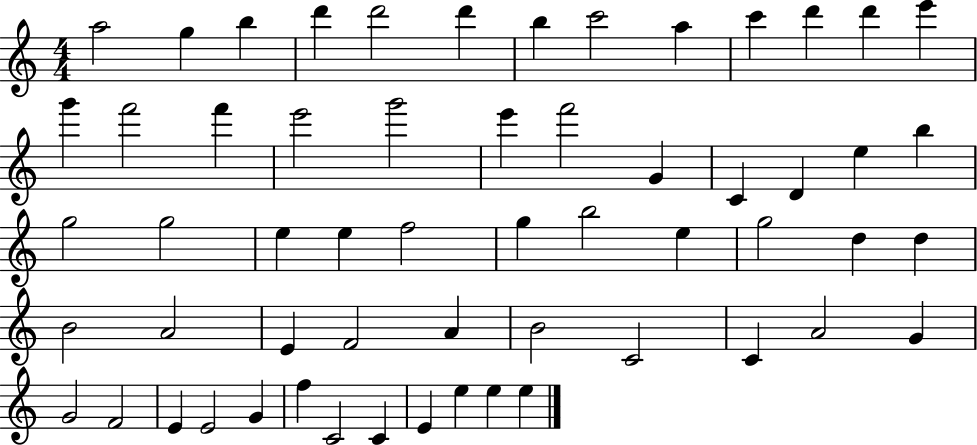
{
  \clef treble
  \numericTimeSignature
  \time 4/4
  \key c \major
  a''2 g''4 b''4 | d'''4 d'''2 d'''4 | b''4 c'''2 a''4 | c'''4 d'''4 d'''4 e'''4 | \break g'''4 f'''2 f'''4 | e'''2 g'''2 | e'''4 f'''2 g'4 | c'4 d'4 e''4 b''4 | \break g''2 g''2 | e''4 e''4 f''2 | g''4 b''2 e''4 | g''2 d''4 d''4 | \break b'2 a'2 | e'4 f'2 a'4 | b'2 c'2 | c'4 a'2 g'4 | \break g'2 f'2 | e'4 e'2 g'4 | f''4 c'2 c'4 | e'4 e''4 e''4 e''4 | \break \bar "|."
}